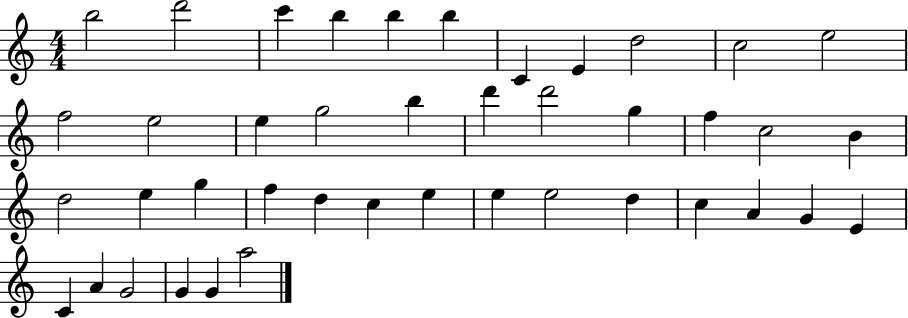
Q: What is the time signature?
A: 4/4